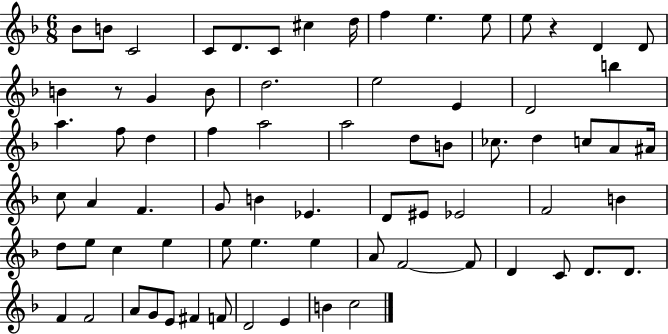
Bb4/e B4/e C4/h C4/e D4/e. C4/e C#5/q D5/s F5/q E5/q. E5/e E5/e R/q D4/q D4/e B4/q R/e G4/q B4/e D5/h. E5/h E4/q D4/h B5/q A5/q. F5/e D5/q F5/q A5/h A5/h D5/e B4/e Cb5/e. D5/q C5/e A4/e A#4/s C5/e A4/q F4/q. G4/e B4/q Eb4/q. D4/e E#4/e Eb4/h F4/h B4/q D5/e E5/e C5/q E5/q E5/e E5/q. E5/q A4/e F4/h F4/e D4/q C4/e D4/e. D4/e. F4/q F4/h A4/e G4/e E4/e F#4/q F4/e D4/h E4/q B4/q C5/h